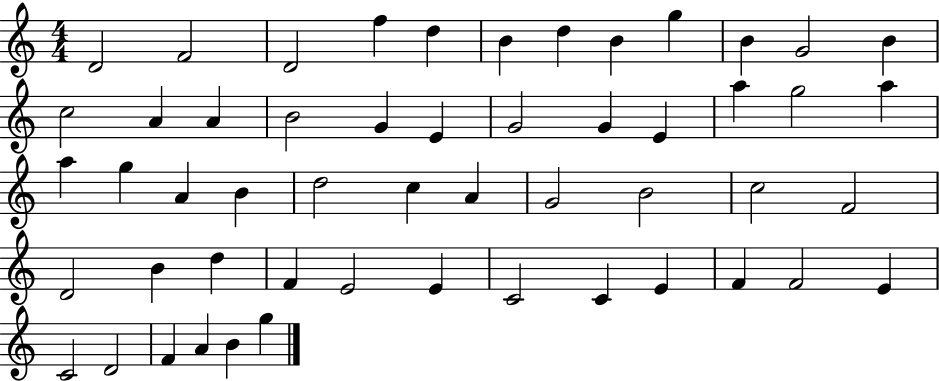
X:1
T:
M:4/4
L:1/8
K:C
D4 F4 | D4 f2 d2 | B2 d2 B2 g2 | B2 G4 B2 |
c4 A2 A2 | B4 G2 E2 | G4 G2 E2 | a2 g4 a2 |
a2 g2 A2 B2 | d4 c2 A2 | G4 B4 | c4 F4 |
D4 B2 d2 | F2 E4 E2 | C4 C2 E2 | F2 F4 E2 |
C4 D4 | F2 A2 B2 g2 |]